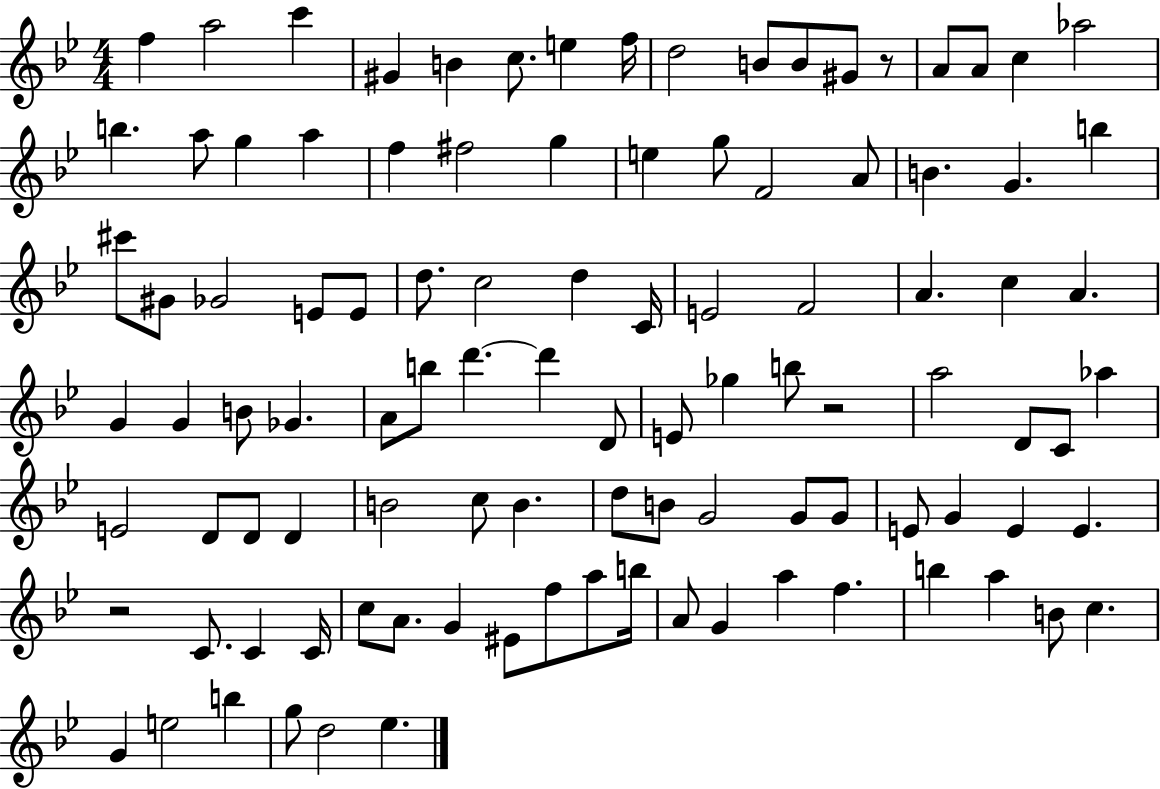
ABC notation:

X:1
T:
M:4/4
L:1/8
K:Bb
f2 a4 c'2 | ^G2 =B2 c3/2 =e2 f/2 | d4 =B =B ^G z | A A c2 _a4 |
=b3 a g2 a2 | f2 ^f4 g2 | =e2 g F4 A | =B3 G3 =b2 |
^c' ^G _G4 =E =E | d3/2 c4 d2 C/2 | =E4 F4 | A3 c2 A3 |
G2 G2 =B _G3 | A =b d'3- d'2 D | =E _g2 =b z4 | a4 D C _a2 |
=E4 D D D2 | =B4 c =B3 | d =B G4 G G | =E G2 =E2 =E3 |
z4 C3/2 C2 C/2 | c A3/2 G2 ^E f a =b/2 | A G2 a2 f3 | =b2 a2 =B c3 |
G2 =e4 =b2 | g d4 e3 |]